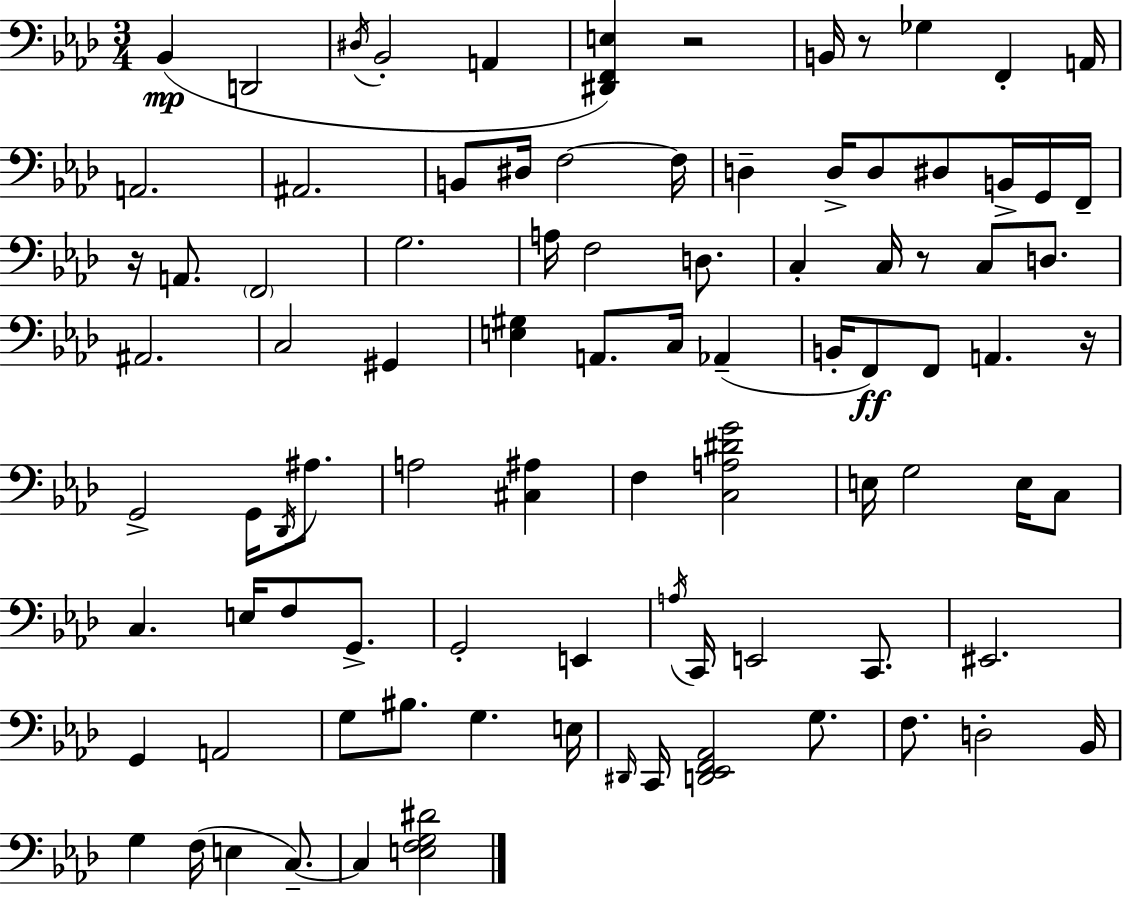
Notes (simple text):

Bb2/q D2/h {D#3/s} Bb2/h A2/q [D#2,F2,E3]/q R/h B2/s R/e Gb3/q F2/q A2/s A2/h. A#2/h. B2/e D#3/s F3/h F3/s D3/q D3/s D3/e D#3/e B2/s G2/s F2/s R/s A2/e. F2/h G3/h. A3/s F3/h D3/e. C3/q C3/s R/e C3/e D3/e. A#2/h. C3/h G#2/q [E3,G#3]/q A2/e. C3/s Ab2/q B2/s F2/e F2/e A2/q. R/s G2/h G2/s {Db2/s} A#3/e. A3/h [C#3,A#3]/q F3/q [C3,A3,D#4,G4]/h E3/s G3/h E3/s C3/e C3/q. E3/s F3/e G2/e. G2/h E2/q {A3/s} C2/s E2/h C2/e. E#2/h. G2/q A2/h G3/e B#3/e. G3/q. E3/s {D#2/s} C2/s [D2,Eb2,F2,Ab2]/h G3/e. F3/e. D3/h Bb2/s G3/q F3/s E3/q C3/e. C3/q [E3,F3,G3,D#4]/h